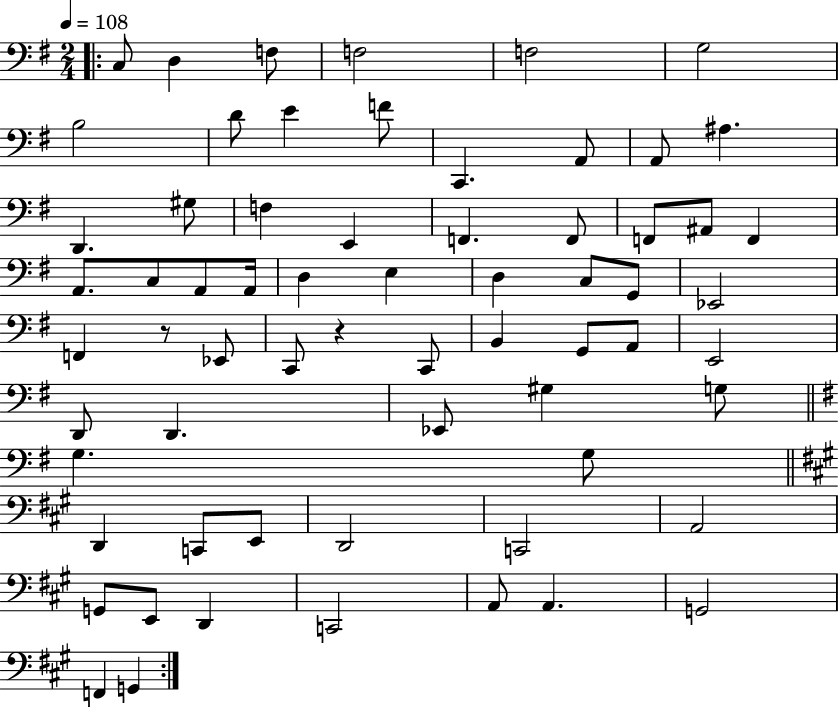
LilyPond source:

{
  \clef bass
  \numericTimeSignature
  \time 2/4
  \key g \major
  \tempo 4 = 108
  \repeat volta 2 { \bar ".|:" c8 d4 f8 | f2 | f2 | g2 | \break b2 | d'8 e'4 f'8 | c,4. a,8 | a,8 ais4. | \break d,4. gis8 | f4 e,4 | f,4. f,8 | f,8 ais,8 f,4 | \break a,8. c8 a,8 a,16 | d4 e4 | d4 c8 g,8 | ees,2 | \break f,4 r8 ees,8 | c,8 r4 c,8 | b,4 g,8 a,8 | e,2 | \break d,8 d,4. | ees,8 gis4 g8 | \bar "||" \break \key e \minor g4. g8 | \bar "||" \break \key a \major d,4 c,8 e,8 | d,2 | c,2 | a,2 | \break g,8 e,8 d,4 | c,2 | a,8 a,4. | g,2 | \break f,4 g,4 | }
}